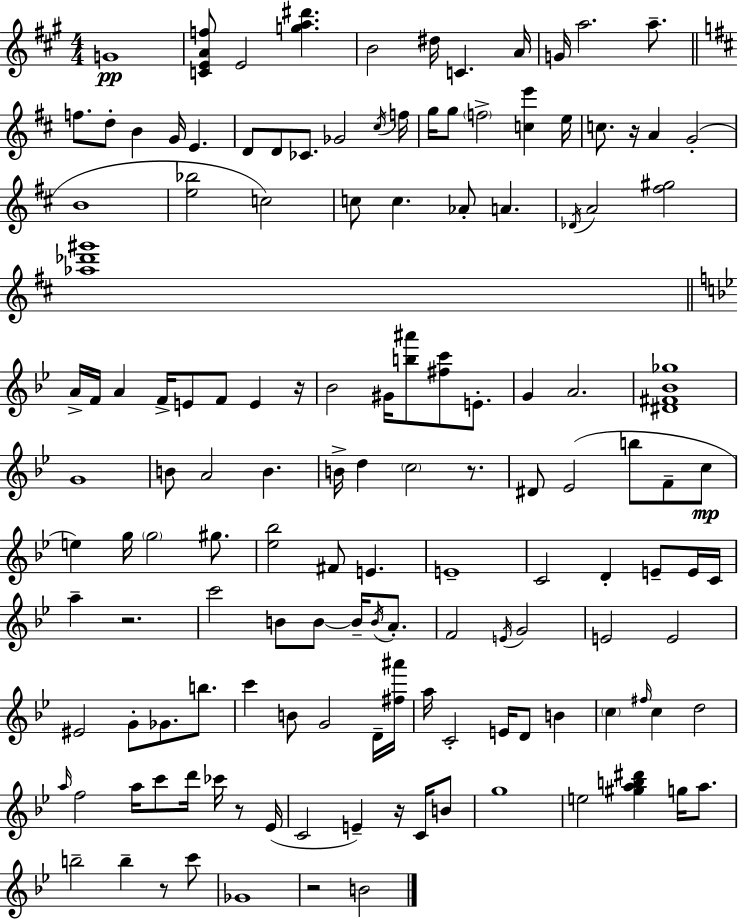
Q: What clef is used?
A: treble